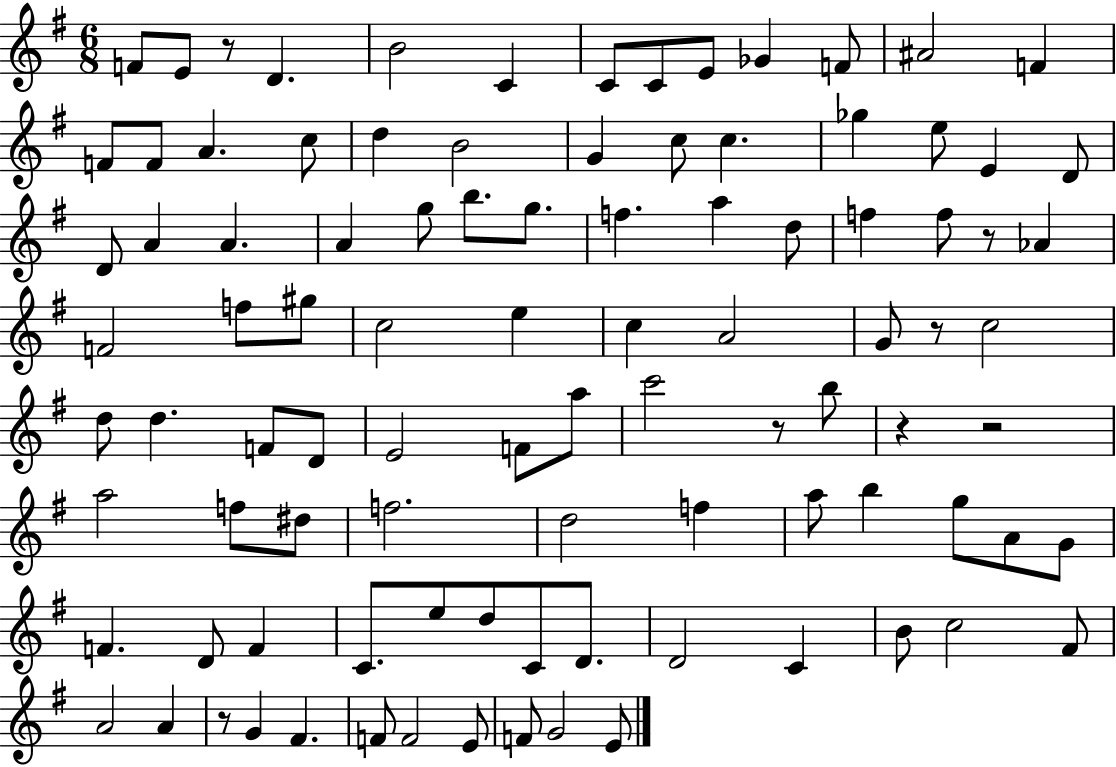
F4/e E4/e R/e D4/q. B4/h C4/q C4/e C4/e E4/e Gb4/q F4/e A#4/h F4/q F4/e F4/e A4/q. C5/e D5/q B4/h G4/q C5/e C5/q. Gb5/q E5/e E4/q D4/e D4/e A4/q A4/q. A4/q G5/e B5/e. G5/e. F5/q. A5/q D5/e F5/q F5/e R/e Ab4/q F4/h F5/e G#5/e C5/h E5/q C5/q A4/h G4/e R/e C5/h D5/e D5/q. F4/e D4/e E4/h F4/e A5/e C6/h R/e B5/e R/q R/h A5/h F5/e D#5/e F5/h. D5/h F5/q A5/e B5/q G5/e A4/e G4/e F4/q. D4/e F4/q C4/e. E5/e D5/e C4/e D4/e. D4/h C4/q B4/e C5/h F#4/e A4/h A4/q R/e G4/q F#4/q. F4/e F4/h E4/e F4/e G4/h E4/e